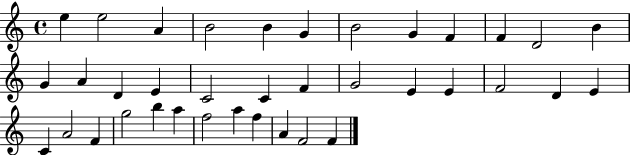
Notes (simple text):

E5/q E5/h A4/q B4/h B4/q G4/q B4/h G4/q F4/q F4/q D4/h B4/q G4/q A4/q D4/q E4/q C4/h C4/q F4/q G4/h E4/q E4/q F4/h D4/q E4/q C4/q A4/h F4/q G5/h B5/q A5/q F5/h A5/q F5/q A4/q F4/h F4/q